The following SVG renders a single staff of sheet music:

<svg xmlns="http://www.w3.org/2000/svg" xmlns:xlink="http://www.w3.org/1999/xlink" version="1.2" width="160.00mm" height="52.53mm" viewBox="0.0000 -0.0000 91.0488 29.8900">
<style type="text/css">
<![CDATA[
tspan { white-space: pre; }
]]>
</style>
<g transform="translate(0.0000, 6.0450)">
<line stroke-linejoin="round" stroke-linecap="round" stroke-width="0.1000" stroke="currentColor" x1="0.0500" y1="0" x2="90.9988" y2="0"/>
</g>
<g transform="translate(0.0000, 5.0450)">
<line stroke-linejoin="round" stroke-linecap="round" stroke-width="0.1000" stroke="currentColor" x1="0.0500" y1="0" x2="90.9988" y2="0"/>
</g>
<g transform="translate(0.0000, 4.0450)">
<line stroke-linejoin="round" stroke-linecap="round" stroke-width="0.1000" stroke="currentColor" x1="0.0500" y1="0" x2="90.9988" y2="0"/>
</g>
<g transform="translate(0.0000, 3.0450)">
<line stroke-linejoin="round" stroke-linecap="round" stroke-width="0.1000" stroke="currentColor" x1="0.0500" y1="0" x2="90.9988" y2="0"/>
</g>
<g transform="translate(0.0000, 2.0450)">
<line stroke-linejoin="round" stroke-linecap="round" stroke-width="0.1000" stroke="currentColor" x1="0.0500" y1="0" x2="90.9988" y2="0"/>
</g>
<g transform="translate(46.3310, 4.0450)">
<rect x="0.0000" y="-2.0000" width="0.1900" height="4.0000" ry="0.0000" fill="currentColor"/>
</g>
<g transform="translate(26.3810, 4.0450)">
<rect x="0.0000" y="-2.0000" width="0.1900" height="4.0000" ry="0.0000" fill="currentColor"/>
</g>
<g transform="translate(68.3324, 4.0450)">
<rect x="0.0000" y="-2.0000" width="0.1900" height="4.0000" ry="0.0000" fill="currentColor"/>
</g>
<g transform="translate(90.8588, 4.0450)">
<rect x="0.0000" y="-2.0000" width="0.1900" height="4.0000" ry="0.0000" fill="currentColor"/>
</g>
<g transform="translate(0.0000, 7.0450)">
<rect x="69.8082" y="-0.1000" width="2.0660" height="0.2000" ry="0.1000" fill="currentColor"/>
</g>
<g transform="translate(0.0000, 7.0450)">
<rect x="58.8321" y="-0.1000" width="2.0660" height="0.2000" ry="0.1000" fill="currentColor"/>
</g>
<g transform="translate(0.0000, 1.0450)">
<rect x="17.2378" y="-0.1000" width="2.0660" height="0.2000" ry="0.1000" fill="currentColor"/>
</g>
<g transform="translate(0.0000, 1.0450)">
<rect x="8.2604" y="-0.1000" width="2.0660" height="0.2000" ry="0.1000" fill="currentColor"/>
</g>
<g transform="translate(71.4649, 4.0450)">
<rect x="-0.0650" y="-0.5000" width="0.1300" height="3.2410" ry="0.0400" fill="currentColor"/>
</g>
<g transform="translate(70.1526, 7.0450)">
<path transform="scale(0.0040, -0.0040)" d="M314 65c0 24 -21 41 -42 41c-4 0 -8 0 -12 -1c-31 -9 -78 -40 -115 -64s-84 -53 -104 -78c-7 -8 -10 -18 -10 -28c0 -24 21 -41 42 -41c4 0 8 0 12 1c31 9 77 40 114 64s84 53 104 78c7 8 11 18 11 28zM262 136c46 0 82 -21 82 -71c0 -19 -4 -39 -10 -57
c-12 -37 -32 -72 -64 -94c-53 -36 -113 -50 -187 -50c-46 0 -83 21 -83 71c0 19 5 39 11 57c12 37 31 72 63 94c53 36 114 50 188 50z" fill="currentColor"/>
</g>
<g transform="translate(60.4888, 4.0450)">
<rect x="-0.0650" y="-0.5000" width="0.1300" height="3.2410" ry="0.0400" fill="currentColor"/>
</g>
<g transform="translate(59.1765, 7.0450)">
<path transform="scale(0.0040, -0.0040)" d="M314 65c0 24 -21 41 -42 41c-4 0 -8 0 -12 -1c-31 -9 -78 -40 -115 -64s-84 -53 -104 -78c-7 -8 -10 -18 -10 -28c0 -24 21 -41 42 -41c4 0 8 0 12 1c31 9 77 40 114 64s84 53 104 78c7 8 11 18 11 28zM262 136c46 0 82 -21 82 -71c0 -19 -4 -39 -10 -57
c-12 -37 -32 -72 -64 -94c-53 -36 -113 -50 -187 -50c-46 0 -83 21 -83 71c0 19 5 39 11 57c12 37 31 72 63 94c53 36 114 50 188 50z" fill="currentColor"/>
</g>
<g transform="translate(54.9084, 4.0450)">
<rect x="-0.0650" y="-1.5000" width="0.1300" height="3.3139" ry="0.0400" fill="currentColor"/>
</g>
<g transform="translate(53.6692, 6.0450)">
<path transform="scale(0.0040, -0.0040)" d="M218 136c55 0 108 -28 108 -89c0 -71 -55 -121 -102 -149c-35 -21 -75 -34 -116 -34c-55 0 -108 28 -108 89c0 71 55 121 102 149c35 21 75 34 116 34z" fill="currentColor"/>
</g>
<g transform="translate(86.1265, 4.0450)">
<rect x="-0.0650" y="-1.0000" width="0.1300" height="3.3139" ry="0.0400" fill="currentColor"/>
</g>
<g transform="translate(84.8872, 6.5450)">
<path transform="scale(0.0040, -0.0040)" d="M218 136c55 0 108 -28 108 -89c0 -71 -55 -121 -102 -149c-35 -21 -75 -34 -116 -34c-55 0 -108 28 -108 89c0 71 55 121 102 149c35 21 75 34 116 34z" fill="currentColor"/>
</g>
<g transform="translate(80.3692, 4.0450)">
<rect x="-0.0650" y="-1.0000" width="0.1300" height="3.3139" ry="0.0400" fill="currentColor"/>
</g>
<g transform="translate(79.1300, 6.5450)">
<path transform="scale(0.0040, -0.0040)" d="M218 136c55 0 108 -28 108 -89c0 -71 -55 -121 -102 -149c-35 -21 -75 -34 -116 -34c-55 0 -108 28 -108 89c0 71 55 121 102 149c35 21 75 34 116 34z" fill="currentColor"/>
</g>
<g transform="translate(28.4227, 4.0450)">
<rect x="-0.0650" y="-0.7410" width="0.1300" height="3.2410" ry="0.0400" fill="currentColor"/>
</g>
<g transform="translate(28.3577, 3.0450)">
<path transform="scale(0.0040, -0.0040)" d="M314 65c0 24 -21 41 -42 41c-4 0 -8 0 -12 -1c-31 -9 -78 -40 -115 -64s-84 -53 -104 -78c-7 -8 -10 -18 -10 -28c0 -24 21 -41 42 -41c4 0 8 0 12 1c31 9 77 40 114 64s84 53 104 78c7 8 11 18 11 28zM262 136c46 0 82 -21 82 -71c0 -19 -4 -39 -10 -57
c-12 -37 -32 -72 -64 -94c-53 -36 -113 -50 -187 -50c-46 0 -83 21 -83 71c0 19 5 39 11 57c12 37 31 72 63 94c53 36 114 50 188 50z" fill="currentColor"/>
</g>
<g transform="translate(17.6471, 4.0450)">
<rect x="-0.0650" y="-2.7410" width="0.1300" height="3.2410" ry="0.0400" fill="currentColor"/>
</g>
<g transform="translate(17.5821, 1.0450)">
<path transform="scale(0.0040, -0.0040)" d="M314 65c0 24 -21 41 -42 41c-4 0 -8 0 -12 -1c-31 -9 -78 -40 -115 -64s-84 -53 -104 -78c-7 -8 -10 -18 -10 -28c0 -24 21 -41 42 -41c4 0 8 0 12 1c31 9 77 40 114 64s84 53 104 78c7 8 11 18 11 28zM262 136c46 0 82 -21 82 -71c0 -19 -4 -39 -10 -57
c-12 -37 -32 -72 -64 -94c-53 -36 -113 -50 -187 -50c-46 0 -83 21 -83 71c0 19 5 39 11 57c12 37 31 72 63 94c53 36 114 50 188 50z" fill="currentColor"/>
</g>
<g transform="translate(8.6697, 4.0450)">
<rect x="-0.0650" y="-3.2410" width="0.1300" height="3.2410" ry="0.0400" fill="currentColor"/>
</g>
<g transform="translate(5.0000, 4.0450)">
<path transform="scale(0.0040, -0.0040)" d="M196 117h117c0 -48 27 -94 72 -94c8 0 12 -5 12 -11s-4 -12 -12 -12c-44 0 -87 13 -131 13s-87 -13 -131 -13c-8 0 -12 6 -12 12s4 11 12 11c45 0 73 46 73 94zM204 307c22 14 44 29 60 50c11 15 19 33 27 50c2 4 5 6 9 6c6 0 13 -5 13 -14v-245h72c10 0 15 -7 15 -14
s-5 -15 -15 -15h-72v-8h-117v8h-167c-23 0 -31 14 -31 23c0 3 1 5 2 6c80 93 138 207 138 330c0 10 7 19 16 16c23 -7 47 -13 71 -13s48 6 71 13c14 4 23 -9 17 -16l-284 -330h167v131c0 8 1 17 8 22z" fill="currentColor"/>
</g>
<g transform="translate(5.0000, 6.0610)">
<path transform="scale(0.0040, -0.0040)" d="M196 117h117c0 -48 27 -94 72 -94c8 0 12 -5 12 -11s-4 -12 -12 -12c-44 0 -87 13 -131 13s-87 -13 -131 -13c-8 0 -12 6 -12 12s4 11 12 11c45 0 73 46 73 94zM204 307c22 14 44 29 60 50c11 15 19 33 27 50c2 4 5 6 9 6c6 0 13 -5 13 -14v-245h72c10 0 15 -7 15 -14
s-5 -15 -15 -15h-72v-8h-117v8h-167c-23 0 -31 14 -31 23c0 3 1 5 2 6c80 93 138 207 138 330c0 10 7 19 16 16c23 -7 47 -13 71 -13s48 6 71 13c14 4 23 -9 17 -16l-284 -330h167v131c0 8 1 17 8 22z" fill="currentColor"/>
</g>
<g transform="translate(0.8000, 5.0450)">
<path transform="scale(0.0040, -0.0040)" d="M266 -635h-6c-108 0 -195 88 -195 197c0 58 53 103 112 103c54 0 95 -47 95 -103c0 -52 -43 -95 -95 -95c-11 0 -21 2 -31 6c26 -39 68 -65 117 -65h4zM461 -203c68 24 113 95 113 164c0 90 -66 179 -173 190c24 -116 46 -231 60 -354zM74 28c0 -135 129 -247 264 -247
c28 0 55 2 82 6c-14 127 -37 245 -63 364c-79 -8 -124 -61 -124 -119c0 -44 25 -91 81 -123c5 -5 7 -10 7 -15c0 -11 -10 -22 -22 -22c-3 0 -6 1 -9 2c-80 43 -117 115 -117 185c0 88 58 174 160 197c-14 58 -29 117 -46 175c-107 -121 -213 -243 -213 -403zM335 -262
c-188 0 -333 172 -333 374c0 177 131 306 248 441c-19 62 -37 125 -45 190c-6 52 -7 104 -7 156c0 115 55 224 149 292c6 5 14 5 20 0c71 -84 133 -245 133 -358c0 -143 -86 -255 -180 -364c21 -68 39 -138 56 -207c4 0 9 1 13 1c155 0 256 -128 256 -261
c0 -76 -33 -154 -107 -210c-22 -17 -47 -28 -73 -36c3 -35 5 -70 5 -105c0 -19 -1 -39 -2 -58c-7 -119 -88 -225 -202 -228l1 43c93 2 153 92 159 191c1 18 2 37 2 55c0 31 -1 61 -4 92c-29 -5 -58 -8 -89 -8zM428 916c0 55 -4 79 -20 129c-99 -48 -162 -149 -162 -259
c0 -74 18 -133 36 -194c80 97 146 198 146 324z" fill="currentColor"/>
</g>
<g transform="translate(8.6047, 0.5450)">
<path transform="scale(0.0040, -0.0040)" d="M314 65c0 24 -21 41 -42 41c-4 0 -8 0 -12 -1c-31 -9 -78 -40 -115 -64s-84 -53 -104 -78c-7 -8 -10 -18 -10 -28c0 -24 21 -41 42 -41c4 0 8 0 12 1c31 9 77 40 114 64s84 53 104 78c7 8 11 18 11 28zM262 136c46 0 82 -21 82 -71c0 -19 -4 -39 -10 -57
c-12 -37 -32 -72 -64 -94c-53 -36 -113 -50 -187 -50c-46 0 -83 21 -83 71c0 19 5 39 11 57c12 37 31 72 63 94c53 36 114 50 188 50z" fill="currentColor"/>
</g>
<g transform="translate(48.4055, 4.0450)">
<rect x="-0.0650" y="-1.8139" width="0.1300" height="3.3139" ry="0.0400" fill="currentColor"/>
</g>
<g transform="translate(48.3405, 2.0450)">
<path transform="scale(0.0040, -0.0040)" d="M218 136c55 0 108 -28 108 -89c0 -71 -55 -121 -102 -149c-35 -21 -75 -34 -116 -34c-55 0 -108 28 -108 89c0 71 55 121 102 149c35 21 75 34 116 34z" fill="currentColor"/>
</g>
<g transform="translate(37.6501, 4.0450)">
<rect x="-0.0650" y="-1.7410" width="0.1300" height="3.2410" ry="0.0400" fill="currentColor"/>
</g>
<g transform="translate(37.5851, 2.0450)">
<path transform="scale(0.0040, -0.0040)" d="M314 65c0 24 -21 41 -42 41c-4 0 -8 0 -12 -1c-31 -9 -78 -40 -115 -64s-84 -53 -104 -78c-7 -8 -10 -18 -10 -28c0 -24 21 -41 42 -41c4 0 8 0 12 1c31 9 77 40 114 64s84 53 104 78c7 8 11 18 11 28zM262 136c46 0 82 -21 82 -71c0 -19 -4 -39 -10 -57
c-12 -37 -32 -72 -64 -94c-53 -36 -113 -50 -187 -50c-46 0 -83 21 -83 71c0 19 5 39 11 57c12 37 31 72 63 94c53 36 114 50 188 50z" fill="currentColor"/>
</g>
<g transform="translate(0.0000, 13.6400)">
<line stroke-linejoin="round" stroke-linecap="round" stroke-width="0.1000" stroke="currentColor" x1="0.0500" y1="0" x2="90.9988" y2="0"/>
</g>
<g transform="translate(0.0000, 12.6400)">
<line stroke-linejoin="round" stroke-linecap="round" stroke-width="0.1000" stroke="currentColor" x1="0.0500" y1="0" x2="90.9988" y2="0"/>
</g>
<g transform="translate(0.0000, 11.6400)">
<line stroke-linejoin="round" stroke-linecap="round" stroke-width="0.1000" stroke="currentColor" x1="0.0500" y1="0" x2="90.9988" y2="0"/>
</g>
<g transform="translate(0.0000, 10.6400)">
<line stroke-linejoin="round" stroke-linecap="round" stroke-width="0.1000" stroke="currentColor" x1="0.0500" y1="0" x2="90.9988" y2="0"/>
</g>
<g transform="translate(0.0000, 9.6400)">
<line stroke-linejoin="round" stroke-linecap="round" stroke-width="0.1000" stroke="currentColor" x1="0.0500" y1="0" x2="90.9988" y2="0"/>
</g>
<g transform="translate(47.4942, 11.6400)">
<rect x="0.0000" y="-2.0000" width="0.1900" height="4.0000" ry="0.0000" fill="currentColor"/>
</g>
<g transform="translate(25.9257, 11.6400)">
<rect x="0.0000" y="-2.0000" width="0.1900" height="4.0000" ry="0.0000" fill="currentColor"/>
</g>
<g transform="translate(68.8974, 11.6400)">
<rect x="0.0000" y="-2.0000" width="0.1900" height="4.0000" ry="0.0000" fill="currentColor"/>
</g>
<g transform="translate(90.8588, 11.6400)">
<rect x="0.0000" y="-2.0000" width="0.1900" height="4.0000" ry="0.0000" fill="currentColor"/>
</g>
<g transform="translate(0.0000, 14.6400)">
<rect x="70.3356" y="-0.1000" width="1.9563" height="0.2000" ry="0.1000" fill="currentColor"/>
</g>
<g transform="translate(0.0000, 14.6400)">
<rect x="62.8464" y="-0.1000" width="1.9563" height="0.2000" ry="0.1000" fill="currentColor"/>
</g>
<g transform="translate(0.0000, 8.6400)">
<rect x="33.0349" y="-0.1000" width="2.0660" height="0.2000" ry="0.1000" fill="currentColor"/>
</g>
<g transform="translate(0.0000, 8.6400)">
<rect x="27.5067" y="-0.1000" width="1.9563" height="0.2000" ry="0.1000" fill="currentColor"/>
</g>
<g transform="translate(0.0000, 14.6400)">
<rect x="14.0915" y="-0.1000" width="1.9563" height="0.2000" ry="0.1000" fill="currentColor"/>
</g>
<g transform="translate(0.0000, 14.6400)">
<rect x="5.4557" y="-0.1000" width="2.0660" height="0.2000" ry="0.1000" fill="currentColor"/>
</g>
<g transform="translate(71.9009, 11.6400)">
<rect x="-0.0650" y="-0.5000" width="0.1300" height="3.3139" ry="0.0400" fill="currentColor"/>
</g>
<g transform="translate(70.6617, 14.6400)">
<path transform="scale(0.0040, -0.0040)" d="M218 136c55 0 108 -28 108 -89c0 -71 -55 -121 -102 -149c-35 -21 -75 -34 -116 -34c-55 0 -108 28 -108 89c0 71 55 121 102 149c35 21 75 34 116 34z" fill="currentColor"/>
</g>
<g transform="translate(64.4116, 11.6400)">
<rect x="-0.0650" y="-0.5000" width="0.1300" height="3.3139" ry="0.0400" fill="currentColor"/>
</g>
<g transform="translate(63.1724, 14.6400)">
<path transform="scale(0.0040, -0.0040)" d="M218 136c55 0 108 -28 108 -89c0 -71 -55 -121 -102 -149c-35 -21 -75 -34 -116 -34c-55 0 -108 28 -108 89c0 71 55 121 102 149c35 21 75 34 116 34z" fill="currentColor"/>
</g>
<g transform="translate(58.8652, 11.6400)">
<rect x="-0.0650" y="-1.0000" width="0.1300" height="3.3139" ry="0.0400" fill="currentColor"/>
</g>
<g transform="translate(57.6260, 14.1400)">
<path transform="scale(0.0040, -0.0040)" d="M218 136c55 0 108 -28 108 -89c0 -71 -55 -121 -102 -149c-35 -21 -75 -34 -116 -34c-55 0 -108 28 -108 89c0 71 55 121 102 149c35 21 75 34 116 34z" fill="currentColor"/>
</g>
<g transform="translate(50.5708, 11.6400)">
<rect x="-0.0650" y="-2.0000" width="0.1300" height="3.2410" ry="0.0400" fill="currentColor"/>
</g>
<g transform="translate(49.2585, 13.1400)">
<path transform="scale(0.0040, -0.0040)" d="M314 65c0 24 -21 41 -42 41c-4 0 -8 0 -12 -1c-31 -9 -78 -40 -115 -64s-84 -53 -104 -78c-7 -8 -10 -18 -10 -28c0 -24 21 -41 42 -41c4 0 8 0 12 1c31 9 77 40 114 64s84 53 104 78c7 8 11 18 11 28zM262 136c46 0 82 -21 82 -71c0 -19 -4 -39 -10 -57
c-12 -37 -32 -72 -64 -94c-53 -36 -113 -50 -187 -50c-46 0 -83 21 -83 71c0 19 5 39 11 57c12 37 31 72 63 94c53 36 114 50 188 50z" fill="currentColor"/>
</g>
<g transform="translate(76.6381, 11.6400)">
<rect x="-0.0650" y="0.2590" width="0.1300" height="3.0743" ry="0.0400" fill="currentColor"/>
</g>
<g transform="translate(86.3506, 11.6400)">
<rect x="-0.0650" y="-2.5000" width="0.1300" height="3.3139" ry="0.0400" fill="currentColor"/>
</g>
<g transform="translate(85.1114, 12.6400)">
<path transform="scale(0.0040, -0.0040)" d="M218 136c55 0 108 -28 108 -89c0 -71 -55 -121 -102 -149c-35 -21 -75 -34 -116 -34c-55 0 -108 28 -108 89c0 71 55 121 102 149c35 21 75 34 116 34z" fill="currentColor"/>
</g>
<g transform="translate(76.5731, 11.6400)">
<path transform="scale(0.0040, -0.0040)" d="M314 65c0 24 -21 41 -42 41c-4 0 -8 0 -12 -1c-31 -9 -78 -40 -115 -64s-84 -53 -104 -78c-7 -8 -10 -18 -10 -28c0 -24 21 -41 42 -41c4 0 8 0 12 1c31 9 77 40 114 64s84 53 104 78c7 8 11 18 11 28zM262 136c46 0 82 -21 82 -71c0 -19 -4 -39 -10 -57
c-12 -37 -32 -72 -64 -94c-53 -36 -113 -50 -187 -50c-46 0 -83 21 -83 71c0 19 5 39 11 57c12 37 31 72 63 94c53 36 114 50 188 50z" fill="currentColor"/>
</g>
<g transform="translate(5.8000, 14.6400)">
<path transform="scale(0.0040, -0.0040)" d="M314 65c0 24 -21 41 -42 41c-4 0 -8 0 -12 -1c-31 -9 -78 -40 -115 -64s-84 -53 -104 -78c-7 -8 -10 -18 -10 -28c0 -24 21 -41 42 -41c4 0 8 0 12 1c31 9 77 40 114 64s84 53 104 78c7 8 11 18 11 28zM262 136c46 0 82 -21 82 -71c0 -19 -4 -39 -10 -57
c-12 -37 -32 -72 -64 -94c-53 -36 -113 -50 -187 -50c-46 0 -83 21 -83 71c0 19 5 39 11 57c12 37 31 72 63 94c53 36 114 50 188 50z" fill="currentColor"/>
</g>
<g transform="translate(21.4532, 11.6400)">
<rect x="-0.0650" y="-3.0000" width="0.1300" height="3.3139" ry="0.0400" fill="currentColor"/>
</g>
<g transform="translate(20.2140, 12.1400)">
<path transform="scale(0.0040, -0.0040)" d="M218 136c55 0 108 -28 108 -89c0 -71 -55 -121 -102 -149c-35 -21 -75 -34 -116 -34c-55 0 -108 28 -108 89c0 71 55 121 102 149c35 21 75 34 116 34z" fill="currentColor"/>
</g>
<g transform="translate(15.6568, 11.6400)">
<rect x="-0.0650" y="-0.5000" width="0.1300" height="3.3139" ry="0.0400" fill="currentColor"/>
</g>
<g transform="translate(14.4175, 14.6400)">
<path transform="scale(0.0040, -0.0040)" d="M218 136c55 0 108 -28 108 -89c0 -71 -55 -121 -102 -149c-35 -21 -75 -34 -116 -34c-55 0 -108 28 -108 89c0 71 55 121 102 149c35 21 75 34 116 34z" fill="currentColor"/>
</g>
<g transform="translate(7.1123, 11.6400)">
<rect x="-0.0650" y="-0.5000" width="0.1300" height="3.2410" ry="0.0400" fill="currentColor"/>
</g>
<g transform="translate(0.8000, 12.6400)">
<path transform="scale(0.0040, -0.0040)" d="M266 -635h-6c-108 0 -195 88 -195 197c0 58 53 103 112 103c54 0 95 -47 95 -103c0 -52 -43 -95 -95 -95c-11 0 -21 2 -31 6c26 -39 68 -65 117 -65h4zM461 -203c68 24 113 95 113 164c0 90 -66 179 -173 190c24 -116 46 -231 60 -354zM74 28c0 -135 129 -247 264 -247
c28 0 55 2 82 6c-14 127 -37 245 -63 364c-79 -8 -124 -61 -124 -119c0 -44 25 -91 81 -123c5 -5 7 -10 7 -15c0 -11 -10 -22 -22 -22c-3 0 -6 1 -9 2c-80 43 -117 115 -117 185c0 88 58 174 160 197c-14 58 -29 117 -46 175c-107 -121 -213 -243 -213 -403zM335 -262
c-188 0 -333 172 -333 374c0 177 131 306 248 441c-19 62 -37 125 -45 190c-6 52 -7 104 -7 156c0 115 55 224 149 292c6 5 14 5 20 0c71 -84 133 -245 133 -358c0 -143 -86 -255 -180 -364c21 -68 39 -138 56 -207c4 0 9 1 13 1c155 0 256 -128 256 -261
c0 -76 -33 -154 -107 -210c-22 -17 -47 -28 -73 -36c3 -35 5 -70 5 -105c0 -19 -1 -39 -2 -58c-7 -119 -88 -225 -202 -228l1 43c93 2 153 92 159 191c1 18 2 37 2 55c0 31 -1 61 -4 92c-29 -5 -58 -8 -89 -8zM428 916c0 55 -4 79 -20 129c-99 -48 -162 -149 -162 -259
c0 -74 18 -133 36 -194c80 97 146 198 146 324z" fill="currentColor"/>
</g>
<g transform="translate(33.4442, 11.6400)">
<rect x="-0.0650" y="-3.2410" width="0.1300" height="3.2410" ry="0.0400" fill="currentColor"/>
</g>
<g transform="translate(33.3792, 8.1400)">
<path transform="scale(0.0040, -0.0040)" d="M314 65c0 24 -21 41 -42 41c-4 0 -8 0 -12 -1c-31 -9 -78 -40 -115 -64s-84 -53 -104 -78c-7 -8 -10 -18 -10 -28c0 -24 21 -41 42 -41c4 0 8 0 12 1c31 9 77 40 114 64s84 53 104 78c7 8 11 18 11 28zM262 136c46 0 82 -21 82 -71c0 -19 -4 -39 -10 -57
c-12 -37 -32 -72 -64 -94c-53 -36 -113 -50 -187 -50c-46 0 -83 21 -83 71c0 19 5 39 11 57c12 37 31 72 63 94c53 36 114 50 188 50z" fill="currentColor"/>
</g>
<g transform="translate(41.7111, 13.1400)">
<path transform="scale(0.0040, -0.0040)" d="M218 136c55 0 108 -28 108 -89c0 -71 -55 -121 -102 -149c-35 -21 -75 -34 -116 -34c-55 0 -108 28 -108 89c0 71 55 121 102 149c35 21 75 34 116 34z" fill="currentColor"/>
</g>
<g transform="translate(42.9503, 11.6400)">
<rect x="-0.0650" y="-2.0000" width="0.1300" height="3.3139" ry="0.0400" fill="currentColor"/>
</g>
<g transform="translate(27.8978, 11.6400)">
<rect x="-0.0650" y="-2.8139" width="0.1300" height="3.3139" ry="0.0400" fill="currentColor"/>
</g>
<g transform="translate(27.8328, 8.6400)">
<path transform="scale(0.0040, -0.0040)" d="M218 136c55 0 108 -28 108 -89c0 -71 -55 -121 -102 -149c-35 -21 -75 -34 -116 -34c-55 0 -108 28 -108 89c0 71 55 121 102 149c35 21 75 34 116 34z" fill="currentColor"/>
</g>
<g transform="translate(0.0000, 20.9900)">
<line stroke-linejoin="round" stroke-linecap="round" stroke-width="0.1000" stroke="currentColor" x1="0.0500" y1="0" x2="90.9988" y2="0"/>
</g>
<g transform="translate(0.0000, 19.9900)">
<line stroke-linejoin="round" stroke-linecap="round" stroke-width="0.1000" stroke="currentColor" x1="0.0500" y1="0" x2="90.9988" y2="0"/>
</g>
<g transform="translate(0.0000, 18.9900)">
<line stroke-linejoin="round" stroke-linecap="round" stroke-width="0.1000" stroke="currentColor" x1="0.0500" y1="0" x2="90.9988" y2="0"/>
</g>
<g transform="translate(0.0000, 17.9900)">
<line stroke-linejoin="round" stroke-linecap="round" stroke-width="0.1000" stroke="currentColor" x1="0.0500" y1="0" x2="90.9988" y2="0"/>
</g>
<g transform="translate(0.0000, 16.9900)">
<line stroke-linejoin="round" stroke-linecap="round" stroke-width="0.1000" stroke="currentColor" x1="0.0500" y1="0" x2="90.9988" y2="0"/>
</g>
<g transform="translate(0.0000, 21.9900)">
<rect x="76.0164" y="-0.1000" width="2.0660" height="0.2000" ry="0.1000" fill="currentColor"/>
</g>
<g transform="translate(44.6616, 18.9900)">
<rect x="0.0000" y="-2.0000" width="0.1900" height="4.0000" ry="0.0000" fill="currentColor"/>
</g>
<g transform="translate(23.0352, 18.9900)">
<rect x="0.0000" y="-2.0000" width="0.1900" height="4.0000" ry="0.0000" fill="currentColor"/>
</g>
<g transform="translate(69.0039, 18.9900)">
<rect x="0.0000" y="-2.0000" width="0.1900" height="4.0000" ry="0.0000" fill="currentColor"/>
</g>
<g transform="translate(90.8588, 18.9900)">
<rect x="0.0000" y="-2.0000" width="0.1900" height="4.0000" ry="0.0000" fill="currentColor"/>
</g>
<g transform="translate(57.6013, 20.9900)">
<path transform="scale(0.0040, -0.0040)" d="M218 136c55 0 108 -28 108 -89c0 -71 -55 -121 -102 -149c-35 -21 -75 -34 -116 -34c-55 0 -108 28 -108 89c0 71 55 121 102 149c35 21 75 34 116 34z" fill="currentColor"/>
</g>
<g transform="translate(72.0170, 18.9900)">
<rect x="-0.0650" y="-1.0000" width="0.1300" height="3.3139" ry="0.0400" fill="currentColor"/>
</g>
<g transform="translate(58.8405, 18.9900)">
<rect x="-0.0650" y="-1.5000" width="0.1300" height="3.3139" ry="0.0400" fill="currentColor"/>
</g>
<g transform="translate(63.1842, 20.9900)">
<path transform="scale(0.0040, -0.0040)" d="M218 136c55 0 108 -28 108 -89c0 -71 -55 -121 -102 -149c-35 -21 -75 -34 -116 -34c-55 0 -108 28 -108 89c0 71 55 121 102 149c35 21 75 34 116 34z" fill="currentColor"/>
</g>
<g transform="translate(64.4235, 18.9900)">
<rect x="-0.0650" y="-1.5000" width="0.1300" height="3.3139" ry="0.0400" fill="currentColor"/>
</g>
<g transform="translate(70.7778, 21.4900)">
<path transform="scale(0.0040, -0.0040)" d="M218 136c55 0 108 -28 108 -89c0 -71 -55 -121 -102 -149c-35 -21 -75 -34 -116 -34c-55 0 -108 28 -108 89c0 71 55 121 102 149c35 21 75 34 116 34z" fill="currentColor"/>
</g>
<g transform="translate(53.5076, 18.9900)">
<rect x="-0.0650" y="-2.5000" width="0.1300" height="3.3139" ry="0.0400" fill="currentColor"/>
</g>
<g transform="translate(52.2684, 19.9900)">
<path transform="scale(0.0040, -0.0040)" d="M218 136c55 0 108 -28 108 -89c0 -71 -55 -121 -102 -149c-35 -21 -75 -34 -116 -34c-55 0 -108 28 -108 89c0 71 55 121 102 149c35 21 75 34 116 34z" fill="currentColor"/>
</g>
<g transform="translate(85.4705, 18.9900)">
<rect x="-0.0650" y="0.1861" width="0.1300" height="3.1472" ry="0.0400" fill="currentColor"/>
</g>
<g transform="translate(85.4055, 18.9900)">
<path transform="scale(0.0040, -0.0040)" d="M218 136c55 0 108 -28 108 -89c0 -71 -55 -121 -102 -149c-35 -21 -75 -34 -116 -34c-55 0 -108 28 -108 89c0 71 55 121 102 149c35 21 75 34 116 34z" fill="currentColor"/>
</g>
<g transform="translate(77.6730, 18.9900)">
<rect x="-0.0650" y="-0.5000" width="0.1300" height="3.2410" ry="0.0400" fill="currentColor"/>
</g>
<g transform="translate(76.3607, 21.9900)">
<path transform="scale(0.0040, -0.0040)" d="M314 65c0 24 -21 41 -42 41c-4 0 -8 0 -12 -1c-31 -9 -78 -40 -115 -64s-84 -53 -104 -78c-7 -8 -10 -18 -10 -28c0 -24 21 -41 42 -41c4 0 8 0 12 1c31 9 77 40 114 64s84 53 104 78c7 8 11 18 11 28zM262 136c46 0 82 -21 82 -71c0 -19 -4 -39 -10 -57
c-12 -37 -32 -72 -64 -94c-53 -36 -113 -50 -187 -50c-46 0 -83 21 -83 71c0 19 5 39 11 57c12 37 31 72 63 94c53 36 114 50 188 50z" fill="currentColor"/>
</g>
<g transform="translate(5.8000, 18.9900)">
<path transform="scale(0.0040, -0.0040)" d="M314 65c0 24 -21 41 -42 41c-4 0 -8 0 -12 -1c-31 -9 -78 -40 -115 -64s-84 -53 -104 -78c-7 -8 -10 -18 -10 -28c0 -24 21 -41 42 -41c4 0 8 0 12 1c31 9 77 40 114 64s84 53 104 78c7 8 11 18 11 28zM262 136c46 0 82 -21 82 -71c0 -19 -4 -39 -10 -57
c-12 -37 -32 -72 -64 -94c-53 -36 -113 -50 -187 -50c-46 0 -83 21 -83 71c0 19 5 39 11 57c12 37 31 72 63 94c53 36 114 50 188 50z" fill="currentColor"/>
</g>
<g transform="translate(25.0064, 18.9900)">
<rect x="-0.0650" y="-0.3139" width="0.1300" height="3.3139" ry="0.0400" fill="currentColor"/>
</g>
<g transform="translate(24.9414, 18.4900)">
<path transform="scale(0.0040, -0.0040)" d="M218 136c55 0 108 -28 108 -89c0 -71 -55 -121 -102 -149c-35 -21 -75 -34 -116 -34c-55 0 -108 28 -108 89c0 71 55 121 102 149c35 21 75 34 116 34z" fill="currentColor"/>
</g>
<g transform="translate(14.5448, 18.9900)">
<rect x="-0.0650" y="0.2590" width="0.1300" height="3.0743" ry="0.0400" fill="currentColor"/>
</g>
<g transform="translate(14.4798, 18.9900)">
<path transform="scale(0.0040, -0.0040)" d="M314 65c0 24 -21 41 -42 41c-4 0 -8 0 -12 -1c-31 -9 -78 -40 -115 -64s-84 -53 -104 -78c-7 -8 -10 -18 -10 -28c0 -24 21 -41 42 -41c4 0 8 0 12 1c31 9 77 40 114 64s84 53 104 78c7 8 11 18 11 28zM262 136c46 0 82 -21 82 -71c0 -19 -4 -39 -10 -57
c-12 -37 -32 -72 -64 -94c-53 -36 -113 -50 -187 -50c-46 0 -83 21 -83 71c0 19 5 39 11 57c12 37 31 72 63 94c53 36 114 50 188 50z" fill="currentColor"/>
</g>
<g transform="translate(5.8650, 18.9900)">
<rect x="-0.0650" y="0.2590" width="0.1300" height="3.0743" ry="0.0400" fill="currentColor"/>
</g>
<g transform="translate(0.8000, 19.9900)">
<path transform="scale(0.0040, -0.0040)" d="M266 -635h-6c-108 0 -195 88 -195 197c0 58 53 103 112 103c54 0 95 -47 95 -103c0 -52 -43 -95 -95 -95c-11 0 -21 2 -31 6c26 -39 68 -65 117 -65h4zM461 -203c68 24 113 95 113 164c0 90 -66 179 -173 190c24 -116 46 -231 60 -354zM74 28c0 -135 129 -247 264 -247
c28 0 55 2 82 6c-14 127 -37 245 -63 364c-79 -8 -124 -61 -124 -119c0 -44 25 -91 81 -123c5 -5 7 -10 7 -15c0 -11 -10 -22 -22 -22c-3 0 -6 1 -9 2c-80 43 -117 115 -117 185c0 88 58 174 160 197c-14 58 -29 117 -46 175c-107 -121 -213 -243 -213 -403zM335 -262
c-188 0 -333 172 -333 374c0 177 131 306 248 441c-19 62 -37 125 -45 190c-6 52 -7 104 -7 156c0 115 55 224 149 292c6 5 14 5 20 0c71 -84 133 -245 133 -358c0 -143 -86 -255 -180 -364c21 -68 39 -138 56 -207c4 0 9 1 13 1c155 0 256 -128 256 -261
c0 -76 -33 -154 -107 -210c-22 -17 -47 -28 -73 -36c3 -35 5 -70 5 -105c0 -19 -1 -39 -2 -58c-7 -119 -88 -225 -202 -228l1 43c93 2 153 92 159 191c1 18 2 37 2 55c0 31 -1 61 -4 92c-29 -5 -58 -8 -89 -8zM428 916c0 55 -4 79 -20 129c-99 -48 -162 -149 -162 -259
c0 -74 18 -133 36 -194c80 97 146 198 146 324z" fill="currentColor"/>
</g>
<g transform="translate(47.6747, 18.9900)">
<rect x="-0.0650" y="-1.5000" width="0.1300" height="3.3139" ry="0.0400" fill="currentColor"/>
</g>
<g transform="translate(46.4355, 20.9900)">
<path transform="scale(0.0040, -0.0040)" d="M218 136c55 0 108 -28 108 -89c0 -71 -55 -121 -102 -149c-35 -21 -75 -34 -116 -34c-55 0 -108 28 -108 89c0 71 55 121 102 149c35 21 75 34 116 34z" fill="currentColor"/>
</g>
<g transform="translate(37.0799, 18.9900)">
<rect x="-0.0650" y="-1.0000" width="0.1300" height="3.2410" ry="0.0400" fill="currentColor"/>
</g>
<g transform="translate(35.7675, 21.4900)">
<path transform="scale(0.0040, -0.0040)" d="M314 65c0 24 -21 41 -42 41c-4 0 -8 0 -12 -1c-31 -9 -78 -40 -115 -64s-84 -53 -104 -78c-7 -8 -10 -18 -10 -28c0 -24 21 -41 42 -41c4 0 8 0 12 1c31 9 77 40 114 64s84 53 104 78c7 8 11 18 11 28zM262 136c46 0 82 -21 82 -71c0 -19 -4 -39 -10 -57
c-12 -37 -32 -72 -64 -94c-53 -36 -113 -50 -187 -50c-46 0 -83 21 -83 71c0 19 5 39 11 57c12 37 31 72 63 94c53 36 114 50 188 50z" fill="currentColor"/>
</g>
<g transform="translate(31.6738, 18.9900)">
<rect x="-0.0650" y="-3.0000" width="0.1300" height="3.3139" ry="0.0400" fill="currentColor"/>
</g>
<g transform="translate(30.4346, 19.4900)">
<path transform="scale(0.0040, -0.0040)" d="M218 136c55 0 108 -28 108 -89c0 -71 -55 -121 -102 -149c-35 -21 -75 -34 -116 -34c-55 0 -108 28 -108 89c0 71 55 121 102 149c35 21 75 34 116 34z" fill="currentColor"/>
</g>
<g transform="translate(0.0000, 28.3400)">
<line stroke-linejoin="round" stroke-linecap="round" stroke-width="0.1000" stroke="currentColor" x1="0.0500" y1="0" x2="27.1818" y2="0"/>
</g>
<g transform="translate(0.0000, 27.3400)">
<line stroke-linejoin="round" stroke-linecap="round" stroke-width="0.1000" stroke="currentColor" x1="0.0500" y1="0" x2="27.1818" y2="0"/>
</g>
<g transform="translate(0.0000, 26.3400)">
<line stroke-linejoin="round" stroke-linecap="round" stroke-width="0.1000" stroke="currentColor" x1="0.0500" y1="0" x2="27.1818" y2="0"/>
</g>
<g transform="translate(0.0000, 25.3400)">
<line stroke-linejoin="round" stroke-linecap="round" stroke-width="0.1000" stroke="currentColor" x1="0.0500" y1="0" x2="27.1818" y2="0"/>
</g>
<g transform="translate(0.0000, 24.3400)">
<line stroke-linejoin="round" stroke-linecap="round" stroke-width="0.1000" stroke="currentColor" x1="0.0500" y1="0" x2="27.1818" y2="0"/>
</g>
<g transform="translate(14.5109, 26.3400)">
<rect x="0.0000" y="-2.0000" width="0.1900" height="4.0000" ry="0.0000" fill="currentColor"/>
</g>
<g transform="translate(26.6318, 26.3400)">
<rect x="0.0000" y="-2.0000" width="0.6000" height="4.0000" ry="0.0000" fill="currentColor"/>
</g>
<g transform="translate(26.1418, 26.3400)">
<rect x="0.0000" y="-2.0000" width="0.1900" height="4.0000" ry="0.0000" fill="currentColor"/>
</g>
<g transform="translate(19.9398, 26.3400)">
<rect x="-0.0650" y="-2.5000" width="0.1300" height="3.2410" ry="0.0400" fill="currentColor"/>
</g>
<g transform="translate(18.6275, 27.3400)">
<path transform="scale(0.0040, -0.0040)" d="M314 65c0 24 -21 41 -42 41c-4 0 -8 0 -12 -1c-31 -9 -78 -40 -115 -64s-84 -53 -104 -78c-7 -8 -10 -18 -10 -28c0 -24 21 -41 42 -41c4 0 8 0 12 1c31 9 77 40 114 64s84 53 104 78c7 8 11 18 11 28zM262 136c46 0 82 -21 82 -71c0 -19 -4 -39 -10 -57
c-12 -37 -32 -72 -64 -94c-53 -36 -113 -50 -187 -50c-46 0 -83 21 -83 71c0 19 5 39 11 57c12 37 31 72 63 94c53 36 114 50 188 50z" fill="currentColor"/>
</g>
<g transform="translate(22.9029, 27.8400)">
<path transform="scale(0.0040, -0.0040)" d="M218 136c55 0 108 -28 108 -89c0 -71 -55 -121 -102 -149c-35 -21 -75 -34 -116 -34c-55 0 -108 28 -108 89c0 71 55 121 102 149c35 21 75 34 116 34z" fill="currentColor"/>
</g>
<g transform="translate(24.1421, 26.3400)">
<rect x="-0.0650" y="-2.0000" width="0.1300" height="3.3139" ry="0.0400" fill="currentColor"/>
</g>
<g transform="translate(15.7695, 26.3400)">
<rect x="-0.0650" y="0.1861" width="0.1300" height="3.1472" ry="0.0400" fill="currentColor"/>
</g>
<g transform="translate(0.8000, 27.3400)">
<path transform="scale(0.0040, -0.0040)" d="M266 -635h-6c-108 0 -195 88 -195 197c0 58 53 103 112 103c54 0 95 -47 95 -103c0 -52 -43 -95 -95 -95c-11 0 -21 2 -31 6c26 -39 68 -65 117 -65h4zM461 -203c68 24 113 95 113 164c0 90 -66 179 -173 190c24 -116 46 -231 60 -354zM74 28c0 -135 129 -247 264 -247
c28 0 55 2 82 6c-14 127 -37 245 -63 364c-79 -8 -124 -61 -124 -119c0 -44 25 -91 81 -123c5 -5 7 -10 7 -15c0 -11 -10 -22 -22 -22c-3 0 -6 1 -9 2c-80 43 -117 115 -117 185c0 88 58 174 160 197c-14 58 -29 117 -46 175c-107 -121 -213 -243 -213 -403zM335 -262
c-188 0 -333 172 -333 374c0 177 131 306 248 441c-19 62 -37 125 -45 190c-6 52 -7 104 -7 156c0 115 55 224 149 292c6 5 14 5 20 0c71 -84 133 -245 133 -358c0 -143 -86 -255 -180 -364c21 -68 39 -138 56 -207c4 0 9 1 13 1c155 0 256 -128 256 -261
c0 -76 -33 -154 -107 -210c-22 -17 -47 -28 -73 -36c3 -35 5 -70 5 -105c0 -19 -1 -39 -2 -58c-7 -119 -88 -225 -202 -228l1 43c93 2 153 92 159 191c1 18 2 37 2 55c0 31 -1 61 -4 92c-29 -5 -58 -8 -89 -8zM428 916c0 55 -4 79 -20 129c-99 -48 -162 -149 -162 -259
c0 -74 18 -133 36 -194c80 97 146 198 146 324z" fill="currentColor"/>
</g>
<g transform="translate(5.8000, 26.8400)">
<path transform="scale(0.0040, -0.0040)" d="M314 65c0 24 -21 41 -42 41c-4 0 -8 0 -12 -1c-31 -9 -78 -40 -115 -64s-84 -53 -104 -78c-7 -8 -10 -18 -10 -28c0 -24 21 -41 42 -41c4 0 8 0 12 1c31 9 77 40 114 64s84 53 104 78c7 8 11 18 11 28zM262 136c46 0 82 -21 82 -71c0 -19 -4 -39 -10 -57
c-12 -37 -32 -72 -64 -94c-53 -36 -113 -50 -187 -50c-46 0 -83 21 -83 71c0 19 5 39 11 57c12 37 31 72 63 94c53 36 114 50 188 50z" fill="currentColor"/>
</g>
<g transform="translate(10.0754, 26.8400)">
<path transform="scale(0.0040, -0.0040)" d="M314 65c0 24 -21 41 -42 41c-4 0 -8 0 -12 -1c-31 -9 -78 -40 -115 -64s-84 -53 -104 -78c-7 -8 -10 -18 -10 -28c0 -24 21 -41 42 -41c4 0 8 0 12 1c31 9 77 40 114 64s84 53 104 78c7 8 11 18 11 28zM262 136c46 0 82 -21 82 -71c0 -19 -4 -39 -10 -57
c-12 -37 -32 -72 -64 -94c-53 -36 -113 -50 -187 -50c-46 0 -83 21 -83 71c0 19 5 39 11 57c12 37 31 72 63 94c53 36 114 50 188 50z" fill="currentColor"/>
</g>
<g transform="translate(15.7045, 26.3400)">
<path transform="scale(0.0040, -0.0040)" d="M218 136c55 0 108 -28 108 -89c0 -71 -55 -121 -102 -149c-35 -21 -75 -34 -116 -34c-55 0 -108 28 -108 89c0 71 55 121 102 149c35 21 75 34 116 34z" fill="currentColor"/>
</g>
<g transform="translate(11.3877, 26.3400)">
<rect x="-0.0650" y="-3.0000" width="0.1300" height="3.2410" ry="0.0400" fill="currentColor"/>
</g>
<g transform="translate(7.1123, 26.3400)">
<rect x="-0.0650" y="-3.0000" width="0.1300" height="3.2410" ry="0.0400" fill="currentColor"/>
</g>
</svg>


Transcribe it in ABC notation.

X:1
T:
M:4/4
L:1/8
K:C
b4 a4 | d4 f4 | f2 E2 C4 | C4 D2 D2 |
C4 C2 A2 | a2 b4 F2 | F4 D2 C2 | C2 B4 G2 |
B4 B4 | c2 A2 D4 | E2 G2 E2 E2 | D2 C4 B2 |
A4 A4 | B2 G4 F2 |]